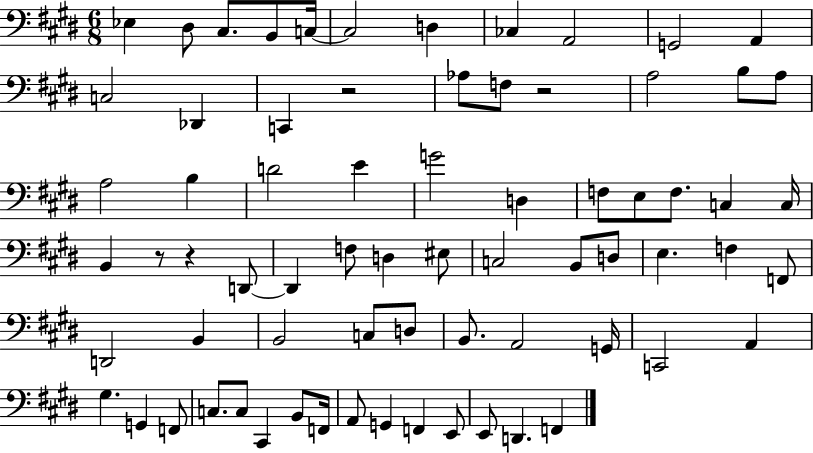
X:1
T:
M:6/8
L:1/8
K:E clef=bass
_E,2 D, C,3/2 B,, =C,/2- | =C,4 =D,2 | _C,2 A,,4 | =G,,4 A,,2 |
=C,4 _D,,2 | =C,,2 z4 | _A, =F, z4 | A,4 B, A, |
A,4 B,2 | =D4 E2 | =G4 =D,2 | =F, E, =F,3/2 =C,2 =C,/2 |
B,,2 z z2 =D,,- | =D,,2 =F, =D,2 ^E, | =C,4 B,, =D, | E,3 =F,2 =F,, |
=D,,4 B,,2 | B,,4 =C, =D, | B,,3/2 A,,4 =G,,/2 | =C,,4 A,,2 |
G,3 =G,,2 =F,, | =C,3/2 =C, ^C,,2 B,, =F,,/2 | A,, =G,,2 =F,,2 E,, | E,, =D,,3 =F,,2 |]